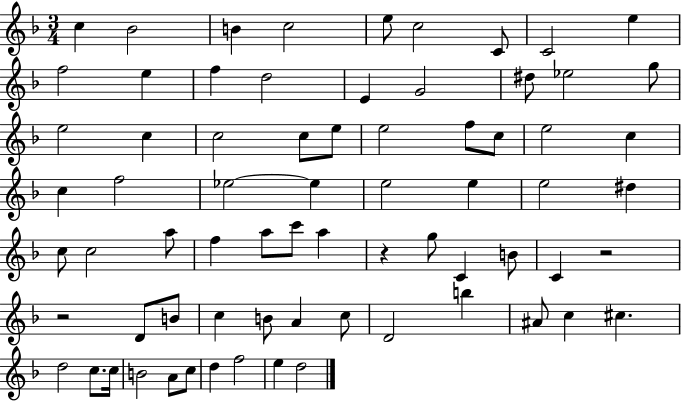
X:1
T:
M:3/4
L:1/8
K:F
c2 B4 | =B2 c4 | e c4 C | C4 e2 |
f4 e2 | f2 d4 | E2 G4 | ^d _e4 g |
e4 c2 | c4 c e | e4 f c | e4 c2 |
c2 f4 | _e4- _e2 | e4 e2 | e4 ^d2 |
c c4 a | f2 a c' a2 | z2 g C2 =B | C2 z4 |
z4 D =B | c2 =B A2 c | D4 =b2 | ^A c2 ^c3 |
d4 c3/2 c/2 | =B4 A c | d2 f4 | e2 d4 |]